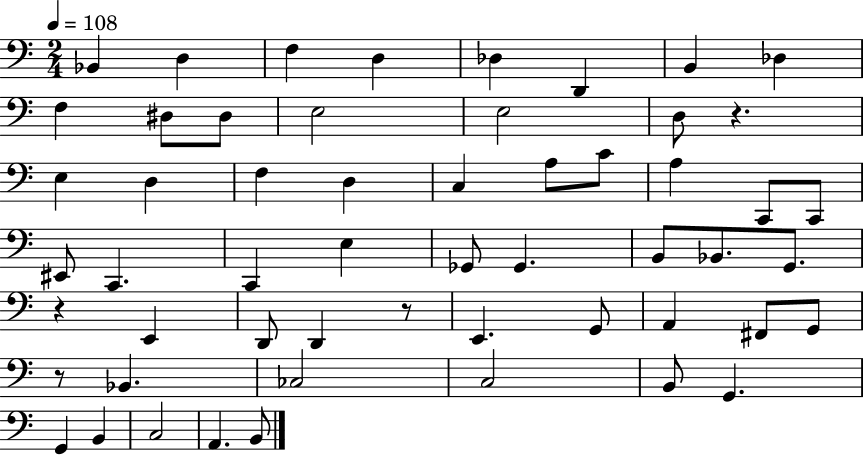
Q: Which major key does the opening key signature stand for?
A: C major